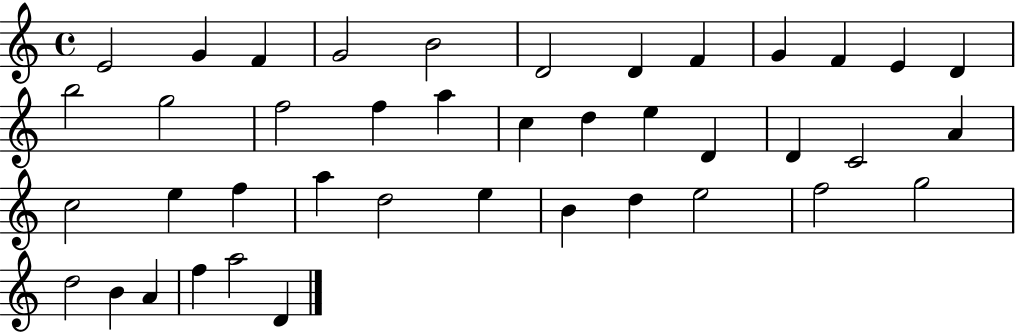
{
  \clef treble
  \time 4/4
  \defaultTimeSignature
  \key c \major
  e'2 g'4 f'4 | g'2 b'2 | d'2 d'4 f'4 | g'4 f'4 e'4 d'4 | \break b''2 g''2 | f''2 f''4 a''4 | c''4 d''4 e''4 d'4 | d'4 c'2 a'4 | \break c''2 e''4 f''4 | a''4 d''2 e''4 | b'4 d''4 e''2 | f''2 g''2 | \break d''2 b'4 a'4 | f''4 a''2 d'4 | \bar "|."
}